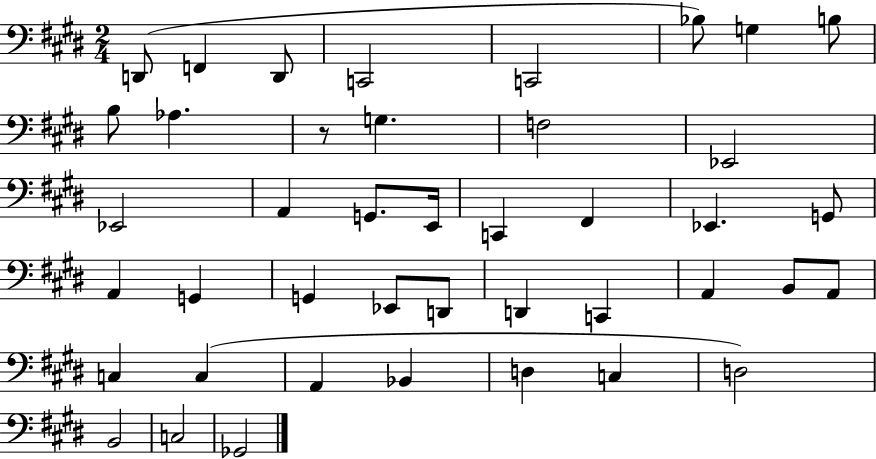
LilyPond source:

{
  \clef bass
  \numericTimeSignature
  \time 2/4
  \key e \major
  d,8( f,4 d,8 | c,2 | c,2 | bes8) g4 b8 | \break b8 aes4. | r8 g4. | f2 | ees,2 | \break ees,2 | a,4 g,8. e,16 | c,4 fis,4 | ees,4. g,8 | \break a,4 g,4 | g,4 ees,8 d,8 | d,4 c,4 | a,4 b,8 a,8 | \break c4 c4( | a,4 bes,4 | d4 c4 | d2) | \break b,2 | c2 | ges,2 | \bar "|."
}